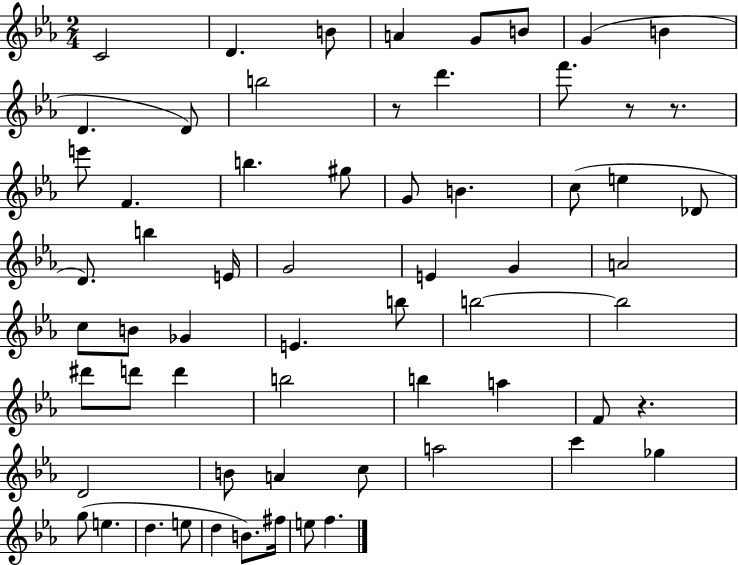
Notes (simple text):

C4/h D4/q. B4/e A4/q G4/e B4/e G4/q B4/q D4/q. D4/e B5/h R/e D6/q. F6/e. R/e R/e. E6/e F4/q. B5/q. G#5/e G4/e B4/q. C5/e E5/q Db4/e D4/e. B5/q E4/s G4/h E4/q G4/q A4/h C5/e B4/e Gb4/q E4/q. B5/e B5/h B5/h D#6/e D6/e D6/q B5/h B5/q A5/q F4/e R/q. D4/h B4/e A4/q C5/e A5/h C6/q Gb5/q G5/e E5/q. D5/q. E5/e D5/q B4/e. F#5/s E5/e F5/q.